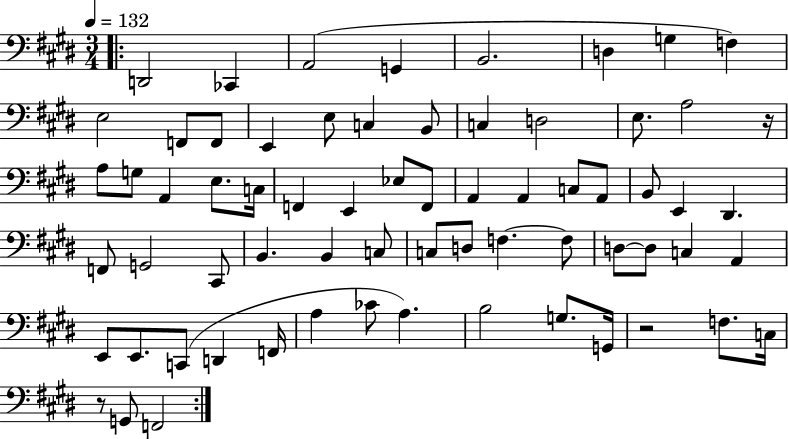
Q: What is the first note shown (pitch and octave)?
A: D2